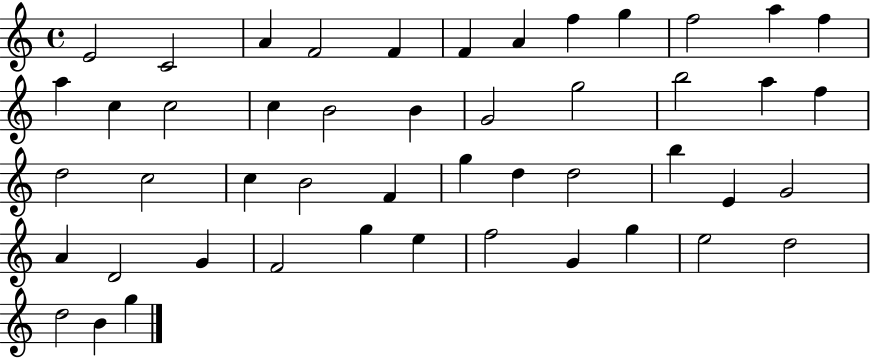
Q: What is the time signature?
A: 4/4